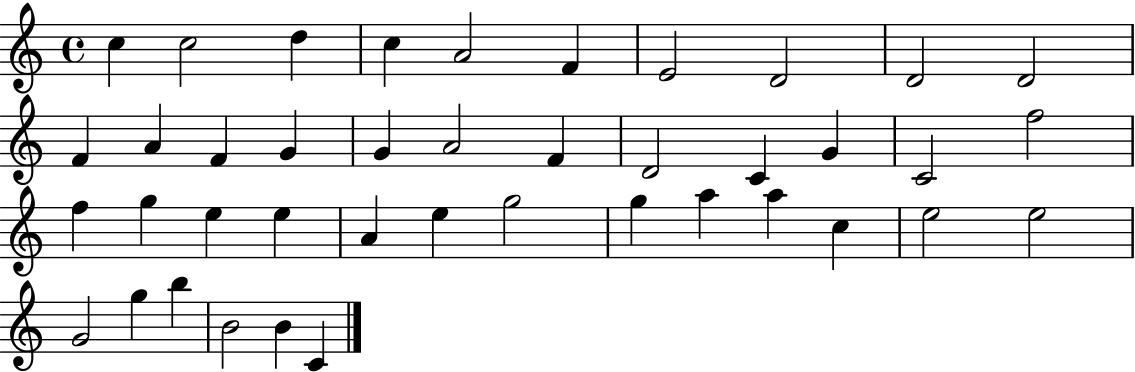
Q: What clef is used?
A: treble